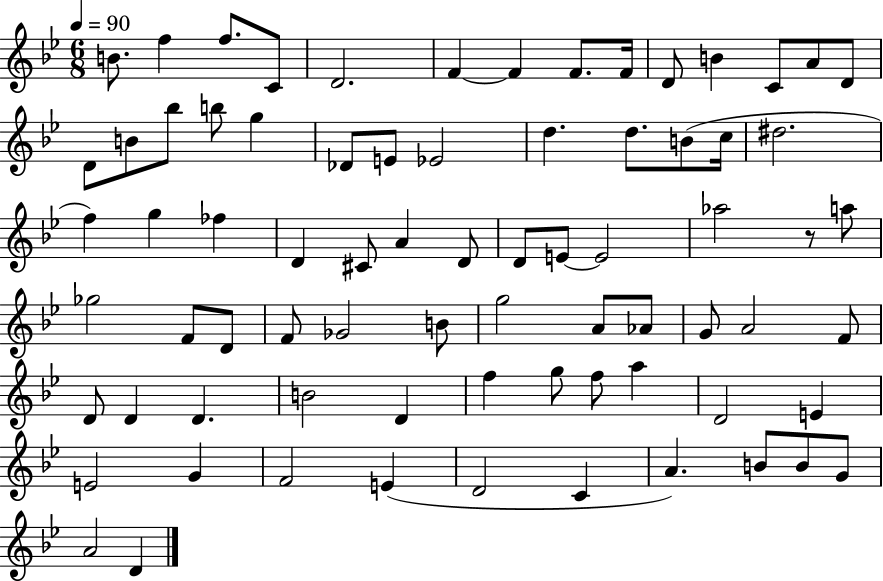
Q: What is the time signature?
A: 6/8